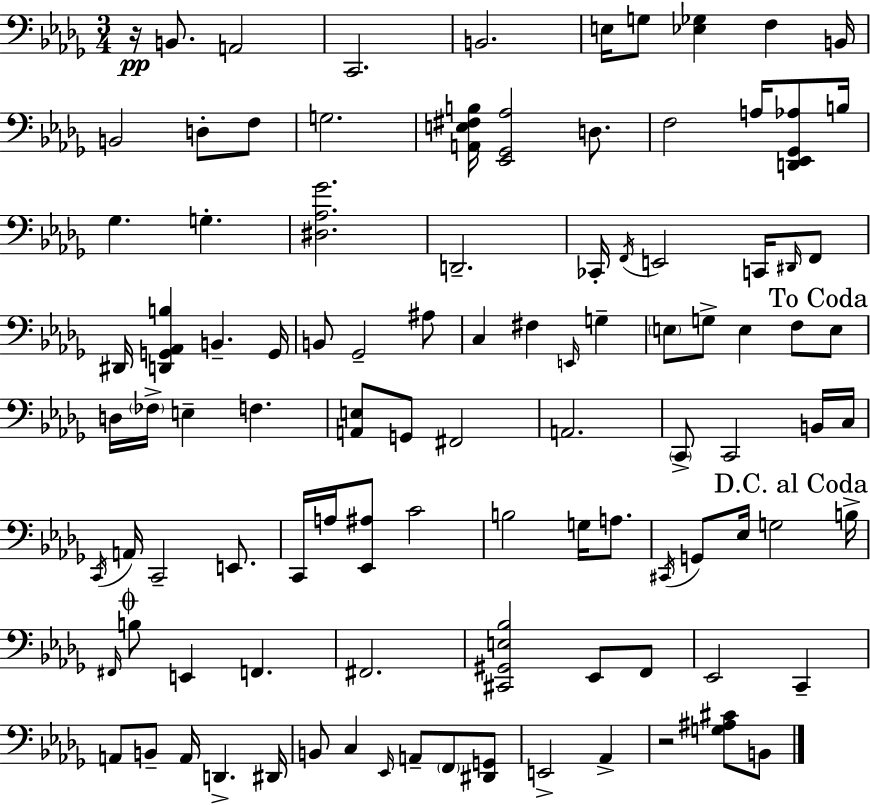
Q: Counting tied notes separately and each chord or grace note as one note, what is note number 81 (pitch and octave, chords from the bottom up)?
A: Eb2